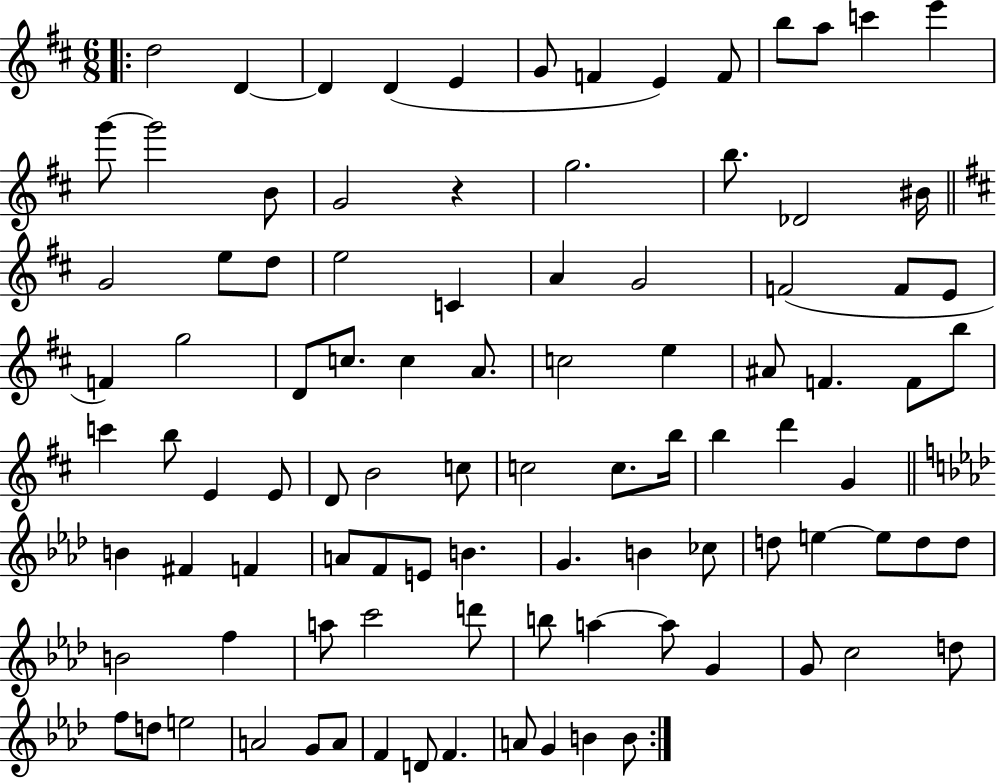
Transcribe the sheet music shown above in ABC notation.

X:1
T:
M:6/8
L:1/8
K:D
|: d4 D2- | D2 (D2 E2 | G =F2 E2) =F | b a =c'2 e'2 |
g'- g'4 B | G4 z2 | g6 | b3/2 _D4 ^B/2 ||
K:D
G4 e d | e4 =C2 | A2 G4 | (=F4 =F E |
=F2) g4 | D =c3/2 =c2 A3/2 | =c4 e2 | ^A =F3 =F b |
=c'2 b E2 E | D B4 =c | =c4 =c3/2 b/2 | b2 d'2 G2 ||
K:Ab
=B2 ^F2 =F2 | =A F =E =B3 | G3 =B2 _c | =d =e2- =e =d =d |
=B4 f2 | =a c'4 =d' | =b =a2- =a G2 | G c4 =d |
f =d =e4 | =A4 G =A | F2 =D F3 | =A G2 =B2 =B :|